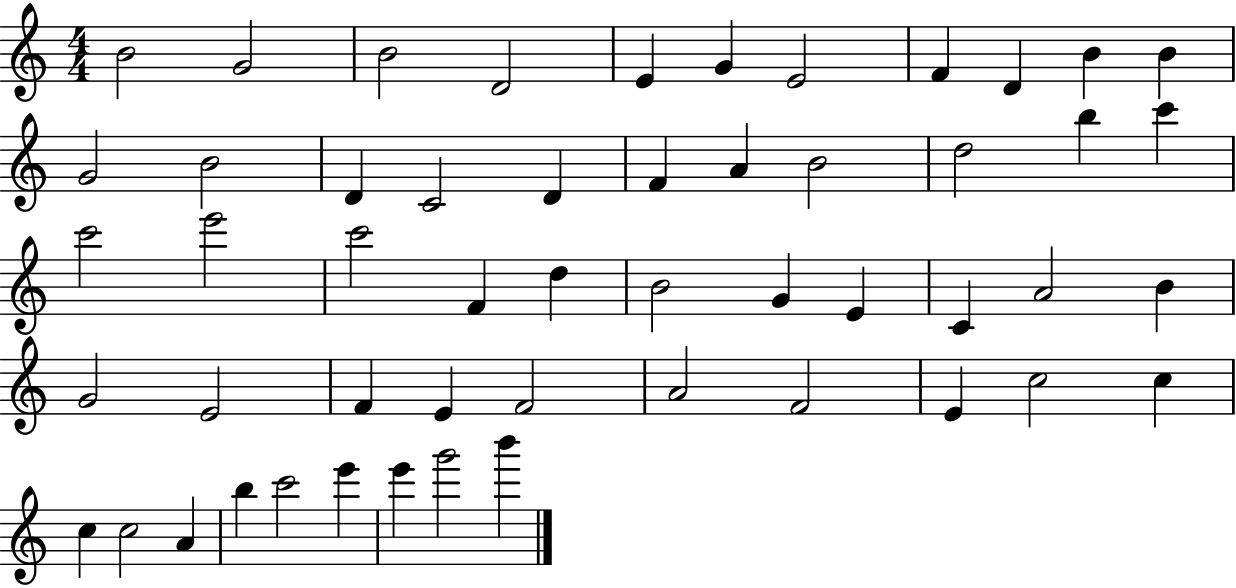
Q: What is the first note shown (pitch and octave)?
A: B4